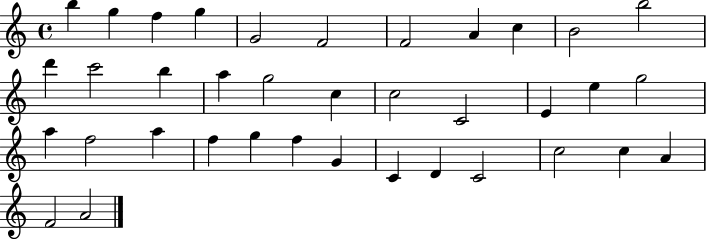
B5/q G5/q F5/q G5/q G4/h F4/h F4/h A4/q C5/q B4/h B5/h D6/q C6/h B5/q A5/q G5/h C5/q C5/h C4/h E4/q E5/q G5/h A5/q F5/h A5/q F5/q G5/q F5/q G4/q C4/q D4/q C4/h C5/h C5/q A4/q F4/h A4/h